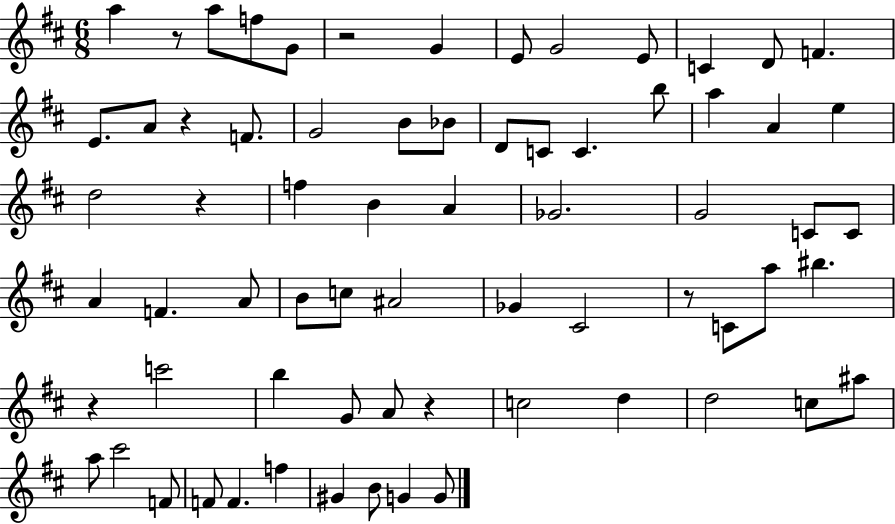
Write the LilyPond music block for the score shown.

{
  \clef treble
  \numericTimeSignature
  \time 6/8
  \key d \major
  a''4 r8 a''8 f''8 g'8 | r2 g'4 | e'8 g'2 e'8 | c'4 d'8 f'4. | \break e'8. a'8 r4 f'8. | g'2 b'8 bes'8 | d'8 c'8 c'4. b''8 | a''4 a'4 e''4 | \break d''2 r4 | f''4 b'4 a'4 | ges'2. | g'2 c'8 c'8 | \break a'4 f'4. a'8 | b'8 c''8 ais'2 | ges'4 cis'2 | r8 c'8 a''8 bis''4. | \break r4 c'''2 | b''4 g'8 a'8 r4 | c''2 d''4 | d''2 c''8 ais''8 | \break a''8 cis'''2 f'8 | f'8 f'4. f''4 | gis'4 b'8 g'4 g'8 | \bar "|."
}